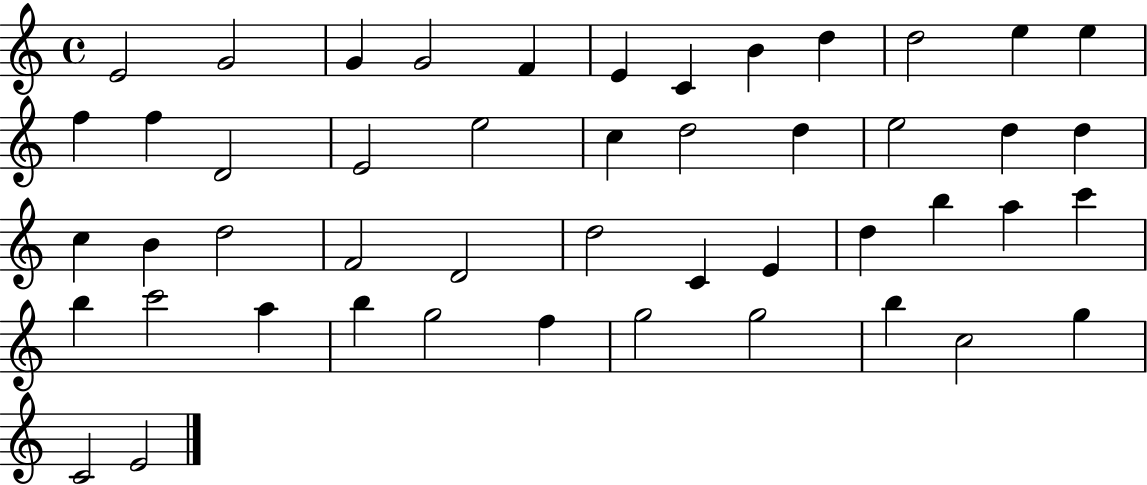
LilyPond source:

{
  \clef treble
  \time 4/4
  \defaultTimeSignature
  \key c \major
  e'2 g'2 | g'4 g'2 f'4 | e'4 c'4 b'4 d''4 | d''2 e''4 e''4 | \break f''4 f''4 d'2 | e'2 e''2 | c''4 d''2 d''4 | e''2 d''4 d''4 | \break c''4 b'4 d''2 | f'2 d'2 | d''2 c'4 e'4 | d''4 b''4 a''4 c'''4 | \break b''4 c'''2 a''4 | b''4 g''2 f''4 | g''2 g''2 | b''4 c''2 g''4 | \break c'2 e'2 | \bar "|."
}